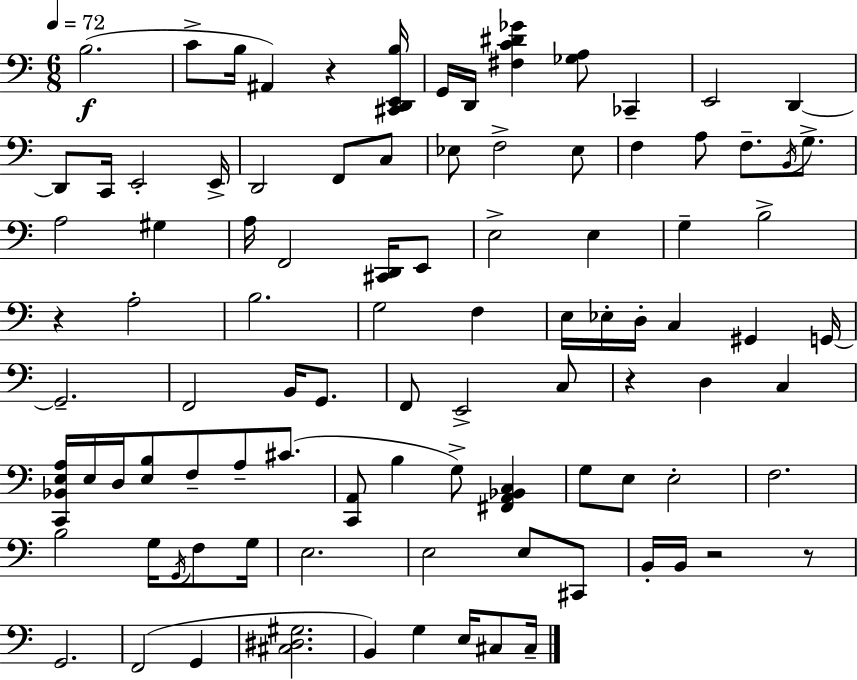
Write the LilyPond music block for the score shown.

{
  \clef bass
  \numericTimeSignature
  \time 6/8
  \key a \minor
  \tempo 4 = 72
  b2.(\f | c'8-> b16 ais,4) r4 <cis, d, e, b>16 | g,16 d,16 <fis c' dis' ges'>4 <ges a>8 ces,4-- | e,2 d,4~ | \break d,8 c,16 e,2-. e,16-> | d,2 f,8 c8 | ees8 f2-> ees8 | f4 a8 f8.-- \acciaccatura { b,16 } g8.-> | \break a2 gis4 | a16 f,2 <cis, d,>16 e,8 | e2-> e4 | g4-- b2-> | \break r4 a2-. | b2. | g2 f4 | e16 ees16-. d16-. c4 gis,4 g,16~ | \break g,2.-- | f,2 b,16 g,8. | f,8 e,2-> c8 | r4 d4 c4 | \break <c, bes, e a>16 e16 d16 <e b>8 f8-- a8-- cis'8.( | <c, a,>8 b4 g8->) <fis, a, bes, c>4 | g8 e8 e2-. | f2. | \break b2 g16 \acciaccatura { g,16 } f8 g16 | e2. | e2 e8 cis,8 | b,16-. b,16 r2 r8 | \break g,2. | f,2( g,4 | <cis dis gis>2. | b,4) g4 e16 cis8 cis16-- | \break \bar "|."
}